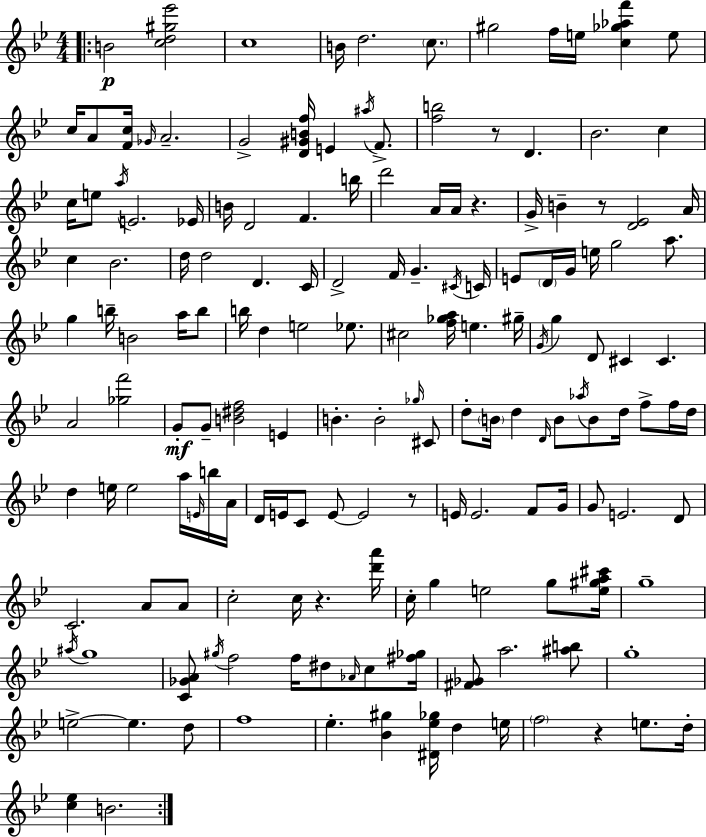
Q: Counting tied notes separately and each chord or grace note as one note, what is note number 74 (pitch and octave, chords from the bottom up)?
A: D4